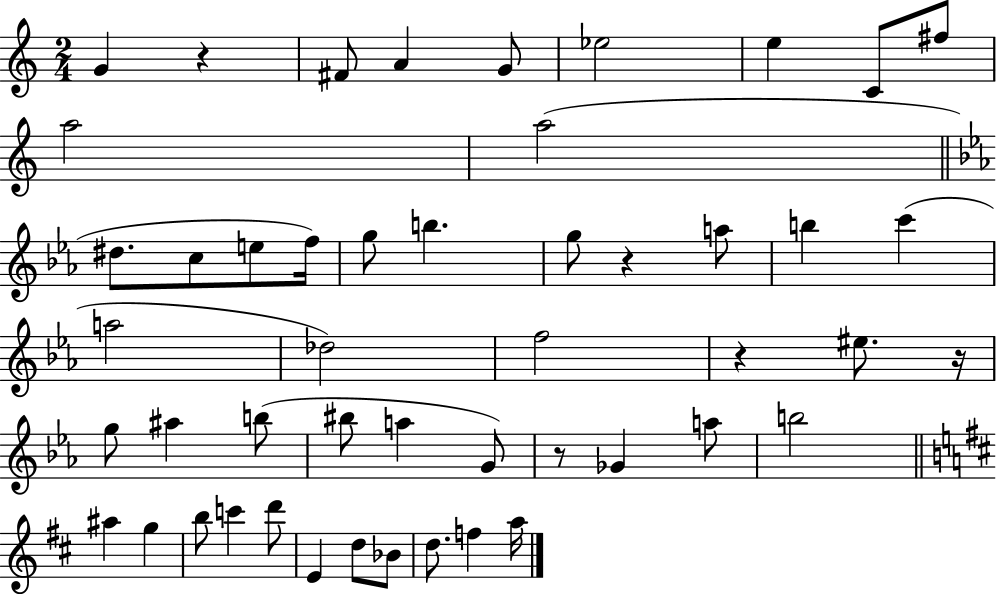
G4/q R/q F#4/e A4/q G4/e Eb5/h E5/q C4/e F#5/e A5/h A5/h D#5/e. C5/e E5/e F5/s G5/e B5/q. G5/e R/q A5/e B5/q C6/q A5/h Db5/h F5/h R/q E#5/e. R/s G5/e A#5/q B5/e B#5/e A5/q G4/e R/e Gb4/q A5/e B5/h A#5/q G5/q B5/e C6/q D6/e E4/q D5/e Bb4/e D5/e. F5/q A5/s